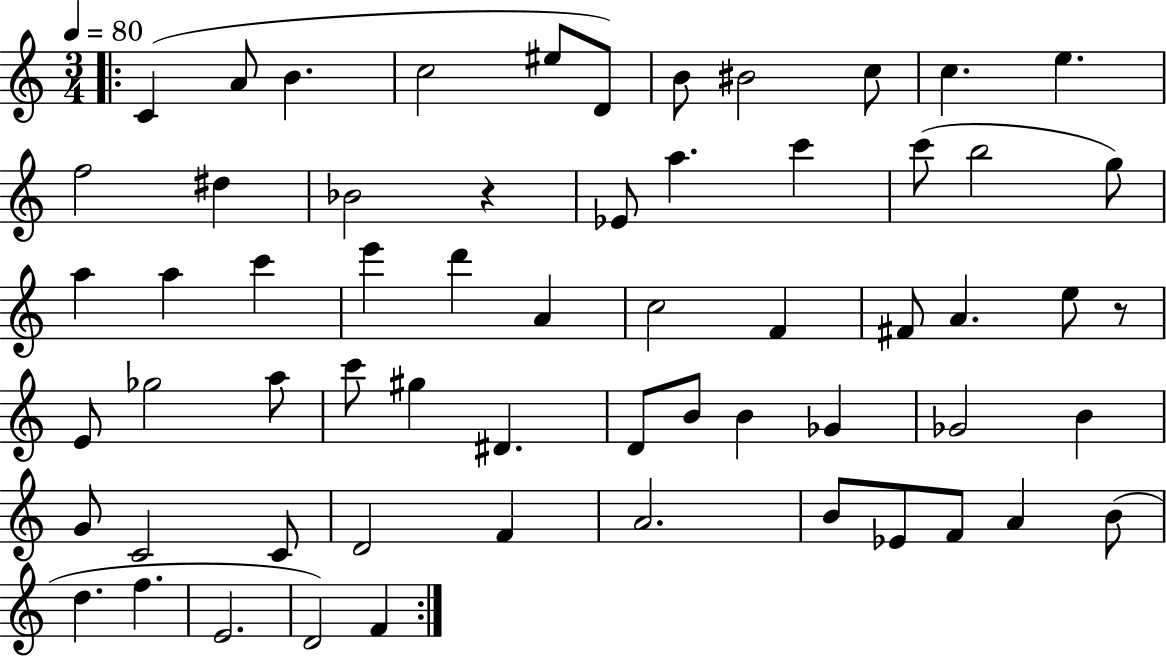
X:1
T:
M:3/4
L:1/8
Q:1/4=80
K:C
|: (C2 A B3 | c4 ^e D) | B ^B4 c | c3 e3 |
f4 ^d2 | _B4 z2 | _E a3 c'2 | (c' b4 g) |
a2 a2 c'2 | e'2 d'2 A2 | c4 F2 | ^F A3 e z |
E _g4 a | c' ^g2 ^D3 | D B B2 _G2 | _G4 B2 |
G C4 C | D4 F2 | A6 | B _E F A2 (B |
d3 f3 | E6 | D4) F2 :|